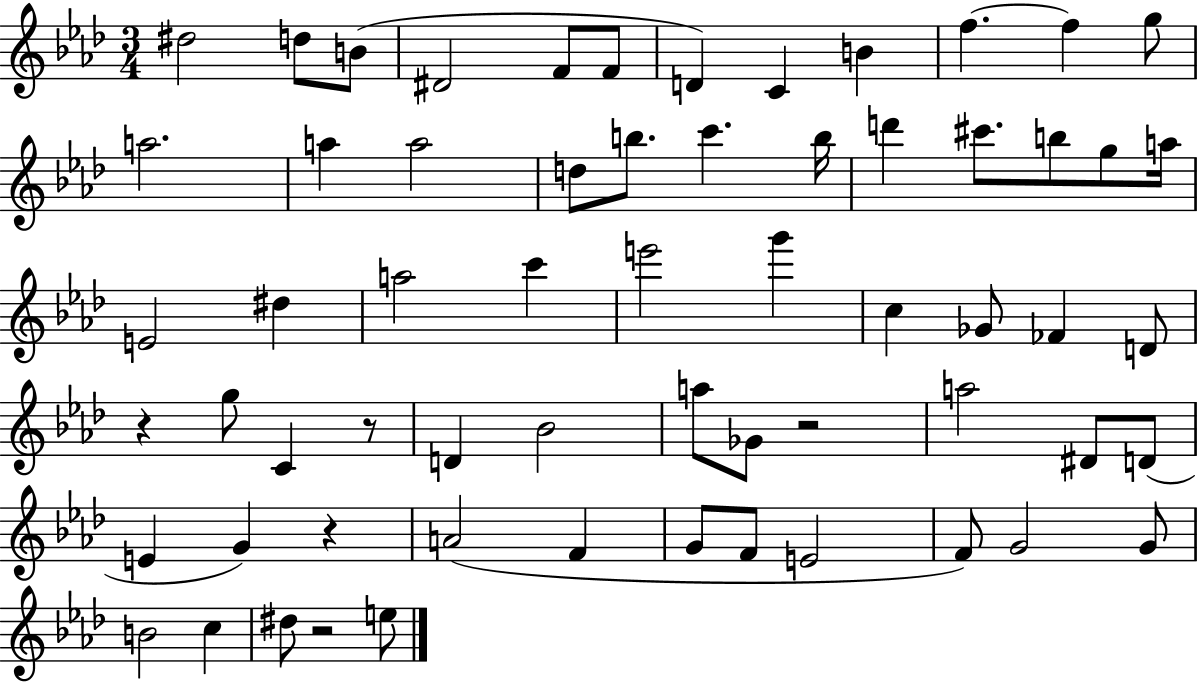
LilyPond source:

{
  \clef treble
  \numericTimeSignature
  \time 3/4
  \key aes \major
  dis''2 d''8 b'8( | dis'2 f'8 f'8 | d'4) c'4 b'4 | f''4.~ f''4 g''8 | \break a''2. | a''4 a''2 | d''8 b''8. c'''4. b''16 | d'''4 cis'''8. b''8 g''8 a''16 | \break e'2 dis''4 | a''2 c'''4 | e'''2 g'''4 | c''4 ges'8 fes'4 d'8 | \break r4 g''8 c'4 r8 | d'4 bes'2 | a''8 ges'8 r2 | a''2 dis'8 d'8( | \break e'4 g'4) r4 | a'2( f'4 | g'8 f'8 e'2 | f'8) g'2 g'8 | \break b'2 c''4 | dis''8 r2 e''8 | \bar "|."
}